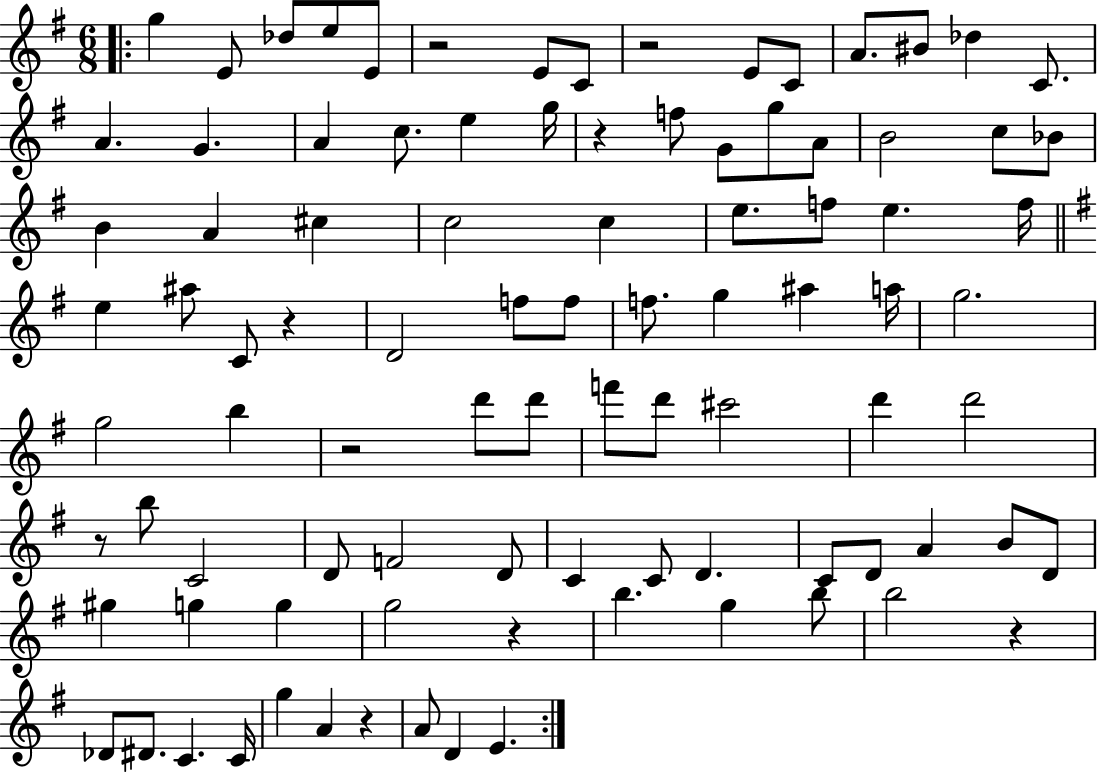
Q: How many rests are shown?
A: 9